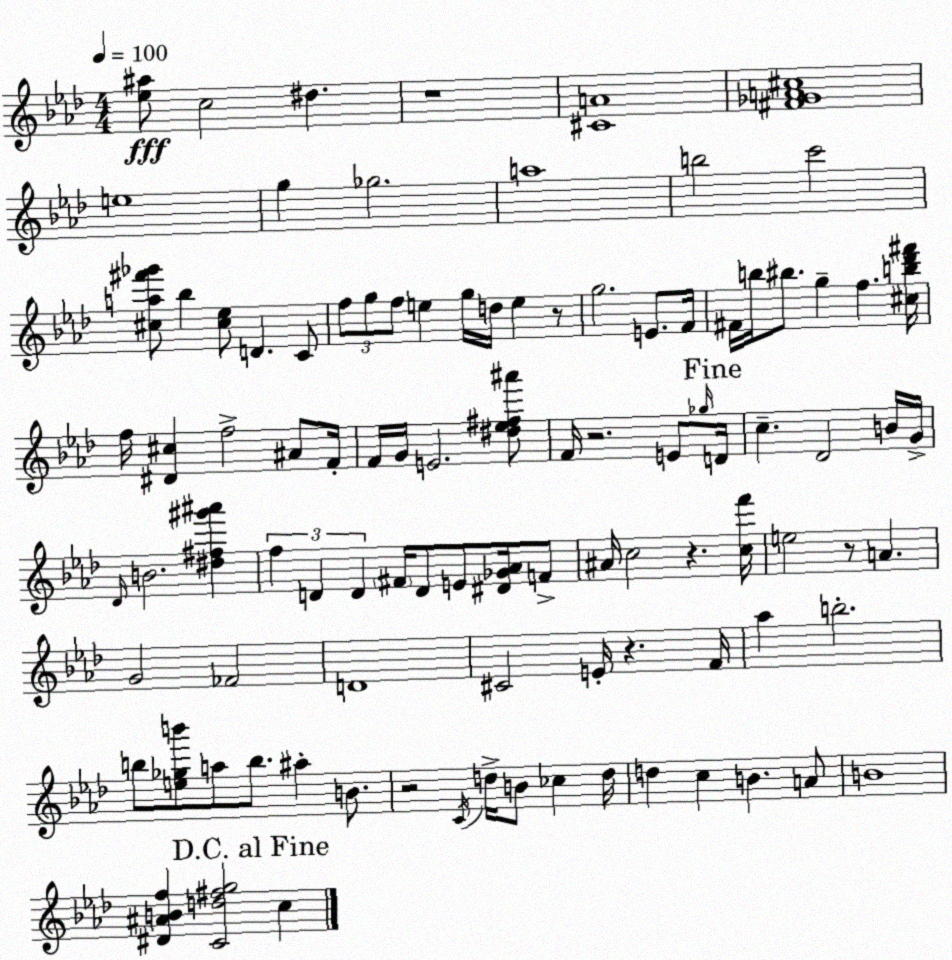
X:1
T:
M:4/4
L:1/8
Q:1/4=100
K:Ab
!fff![e^a] c4 ^d3 | z8 | [^C=A]8 | [^F_G=A^c]8 |
=e8 | g2 _g6 | =a8 | =b4 c'4 |
[^c=a^f'_g'] b2 [^ce] =D3 =C | (3f g f =e2 g/2 =d/2 =e2 z | g6 =E3/2 F/2 | ^F/2 =b/2 ^b3/2 !tenuto!g2 =f3 [^c=bd'^f']/2 |
f/2 [^D^c]2 !accent!f4 ^A .F/2 | F/2 G/2 =E6 [^d_e^f^a'] | F/2 z6 =E {_g/2} =D/2 "^Fine"| !tenuto!c3 D4 =B/2 !accent!G/2 |
{D/2} =B6 [^d^f^g'^a']2 | (3f2 =D2 =D2 ^F/2 =D =E [^D_GA]/2 !accent!=F | ^A/2 c4 z3 [cf']/2 | =e4 z =A3 |
G4 _F4 | =D8 | ^C4 .=E/2 z3 F/2 | a2 .=b6 |
=b [=e_g=b'] =a =b3/2 .^a2 =B3/2 | z4 {/C/2} !accent!=d/2 =B _c2 =d/2 | =d2 c2 =B3 =A | =B8 |
[^D^A=Bf]2 [C=d^fg]4 c2 "^D.C. al Fine"|]